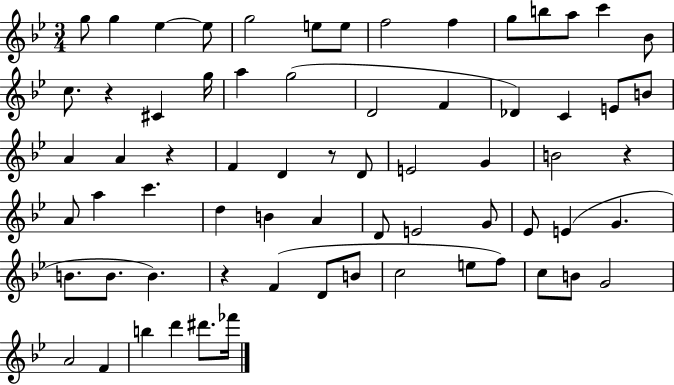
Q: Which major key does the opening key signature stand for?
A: Bb major